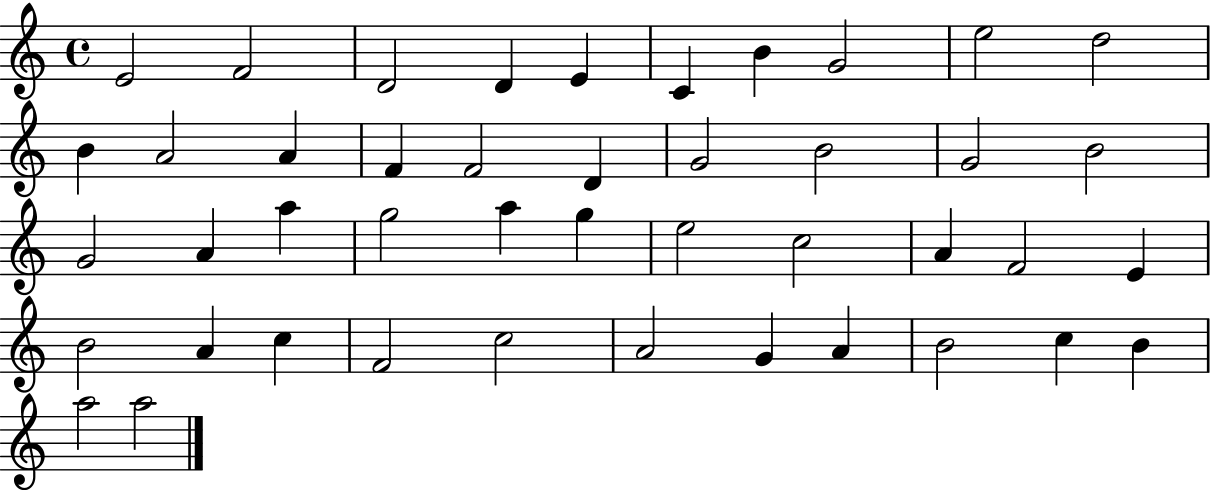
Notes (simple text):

E4/h F4/h D4/h D4/q E4/q C4/q B4/q G4/h E5/h D5/h B4/q A4/h A4/q F4/q F4/h D4/q G4/h B4/h G4/h B4/h G4/h A4/q A5/q G5/h A5/q G5/q E5/h C5/h A4/q F4/h E4/q B4/h A4/q C5/q F4/h C5/h A4/h G4/q A4/q B4/h C5/q B4/q A5/h A5/h